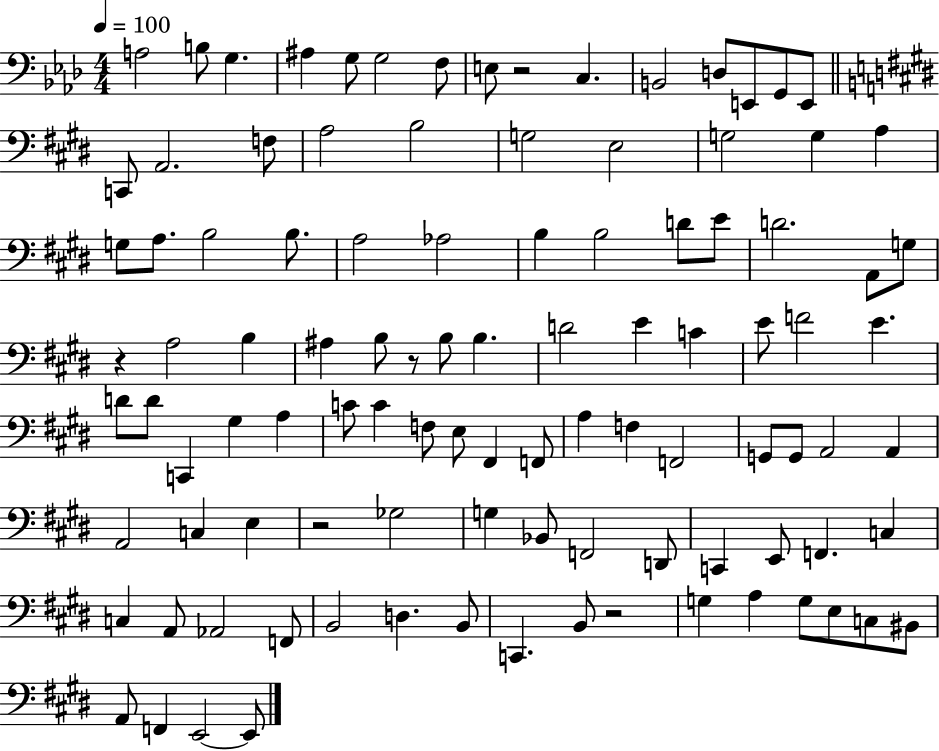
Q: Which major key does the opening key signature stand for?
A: Ab major